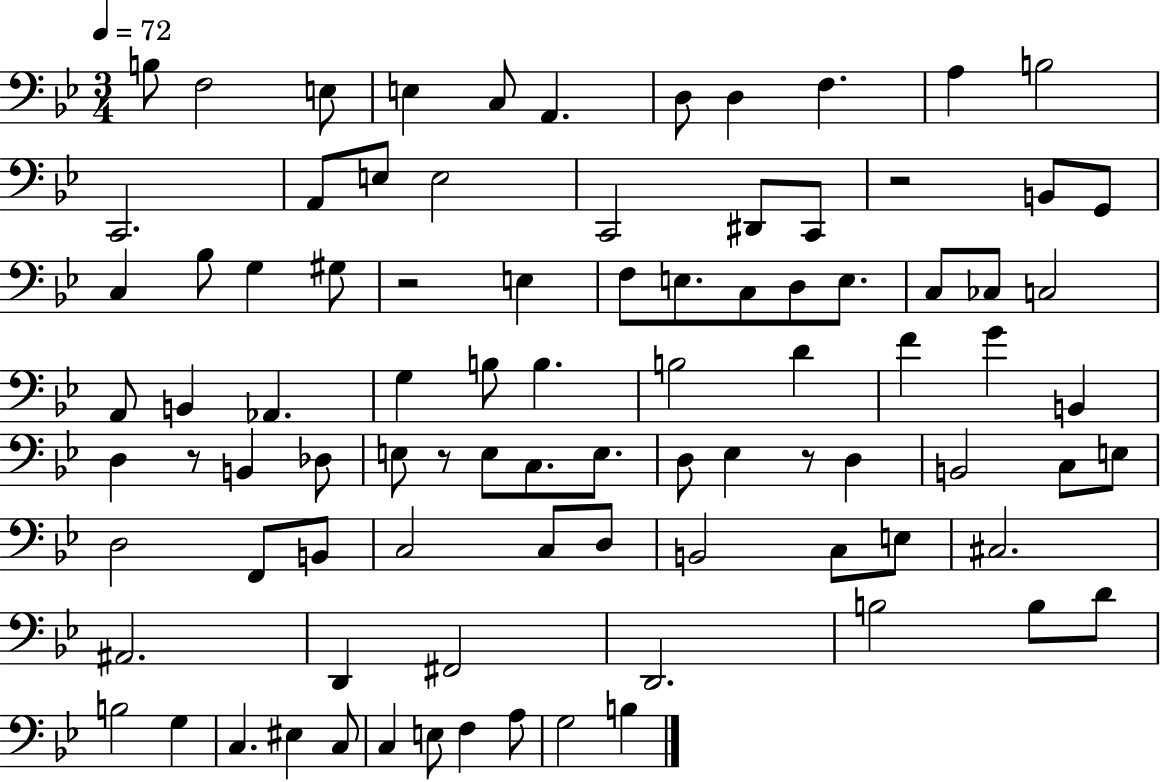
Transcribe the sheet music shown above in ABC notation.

X:1
T:
M:3/4
L:1/8
Q:1/4=72
K:Bb clef=bass
=B, F,4 =E, | =E,2 C, A,,3 | D, D,2 F,3 | A,2 =B,4 |
C,,6 | A,, =E, =E,4 | C,,4 ^D,, C,, | z4 =B,, G,, |
C,2 B, G,2 ^G, | z4 =E,2 | F, =E,3/2 C, D, =E,3/2 | C, _C, =C,4 |
A,, =B,,2 _A,,3 | G,2 =B, =B,3 | =B,4 D2 | F2 G2 =B,,2 |
D,2 z =B,,2 _D, | =E, z =E, C,3/2 =E,3/2 | D, E,2 z D,2 | =B,,4 C, =E, |
D,4 F,, =B,, | C,4 C, D, | =B,,4 C, =E, | ^C,6 |
^A,,6 | D,,2 ^F,,4 | D,,6 | =B,4 =B, D |
=B,4 G,2 | C,3 ^E,2 C, | C,2 =E, F,2 A, | G,4 =B,2 |]